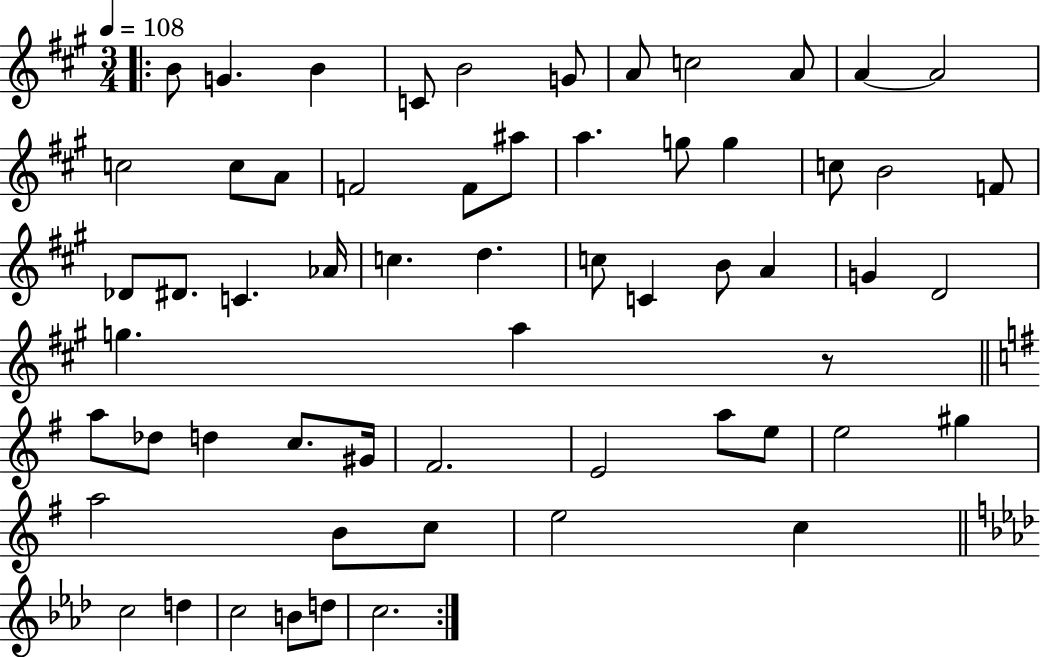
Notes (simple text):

B4/e G4/q. B4/q C4/e B4/h G4/e A4/e C5/h A4/e A4/q A4/h C5/h C5/e A4/e F4/h F4/e A#5/e A5/q. G5/e G5/q C5/e B4/h F4/e Db4/e D#4/e. C4/q. Ab4/s C5/q. D5/q. C5/e C4/q B4/e A4/q G4/q D4/h G5/q. A5/q R/e A5/e Db5/e D5/q C5/e. G#4/s F#4/h. E4/h A5/e E5/e E5/h G#5/q A5/h B4/e C5/e E5/h C5/q C5/h D5/q C5/h B4/e D5/e C5/h.